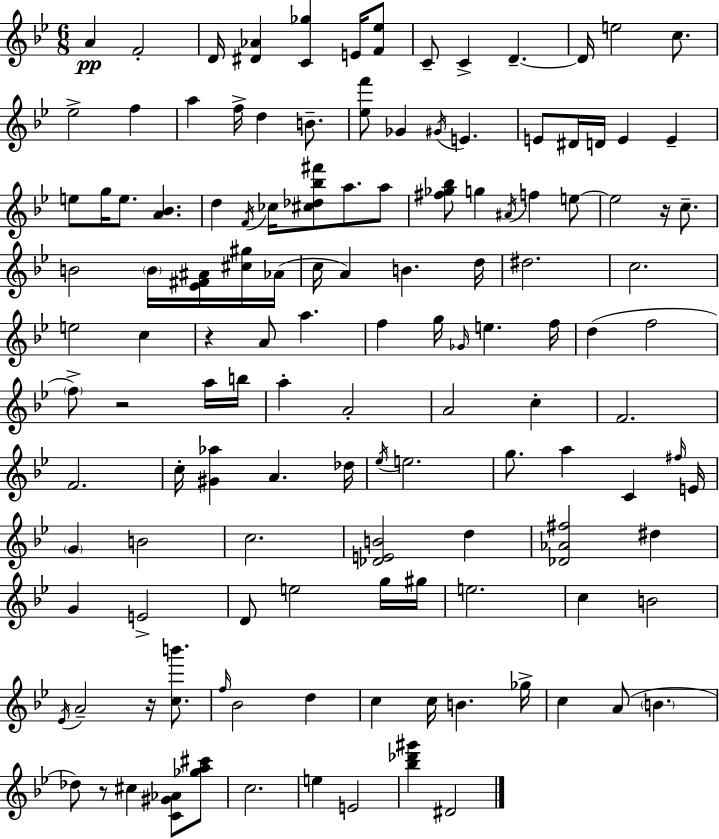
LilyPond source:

{
  \clef treble
  \numericTimeSignature
  \time 6/8
  \key bes \major
  a'4\pp f'2-. | d'16 <dis' aes'>4 <c' ges''>4 e'16 <f' ees''>8 | c'8-- c'4-> d'4.--~ | d'16 e''2 c''8. | \break ees''2-> f''4 | a''4 f''16-> d''4 b'8.-- | <ees'' f'''>8 ges'4 \acciaccatura { gis'16 } e'4. | e'8 dis'16 d'16 e'4 e'4-- | \break e''8 g''16 e''8. <a' bes'>4. | d''4 \acciaccatura { f'16 } ces''16 <cis'' des'' bes'' fis'''>8 a''8. a''8 | <fis'' ges'' bes''>8 g''4 \acciaccatura { ais'16 } f''4 e''8~ | e''2 r16 c''8.-- | \break b'2 \parenthesize b'16 <ees' fis' ais'>16 <cis'' gis''>16 aes'16( | c''16 a'4) b'4. d''16 | dis''2. | c''2. | \break e''2 c''4 | r4 a'8 a''4. | f''4 g''16 \grace { ges'16 } e''4. f''16 | d''4( f''2 | \break \parenthesize f''8->) r2 a''16 b''16 | a''4-. a'2-. | a'2 c''4-. | f'2. | \break f'2. | c''16-. <gis' aes''>4 a'4. des''16 | \acciaccatura { ees''16 } e''2. | g''8. a''4 c'4 \grace { fis''16 } e'16 | \break \parenthesize g'4 b'2 | c''2. | <des' e' b'>2 d''4 | <des' aes' fis''>2 dis''4 | \break g'4 e'2-> | d'8 e''2 g''16 gis''16 | e''2. | c''4 b'2 | \break \acciaccatura { ees'16 } a'2-- r16 <c'' b'''>8. | \grace { f''16 } bes'2 d''4 | c''4 c''16 b'4. ges''16-> | c''4 a'8( \parenthesize b'4. | \break des''8) r8 cis''4 <c' gis' aes'>8 <ges'' a'' cis'''>8 | c''2. | e''4 e'2 | <bes'' des''' gis'''>4 dis'2 | \break \bar "|."
}